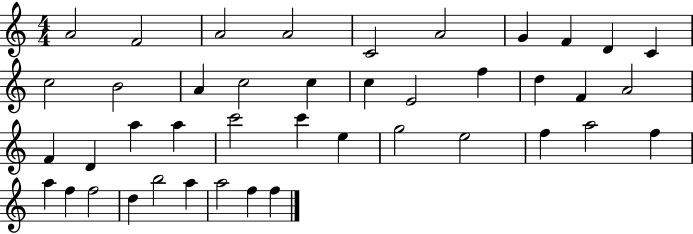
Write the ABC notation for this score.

X:1
T:
M:4/4
L:1/8
K:C
A4 F4 | A4 A4 | C4 A4 | G2 F2 D2 C2 |
c4 B4 | A2 c4 c2 | c2 E4 f2 | d2 F2 A4 |
F2 D2 a2 a2 | c'4 c'2 e2 | g4 e4 | f2 a4 f2 |
a2 f2 f4 | d2 b4 a2 | a4 f2 f2 |]